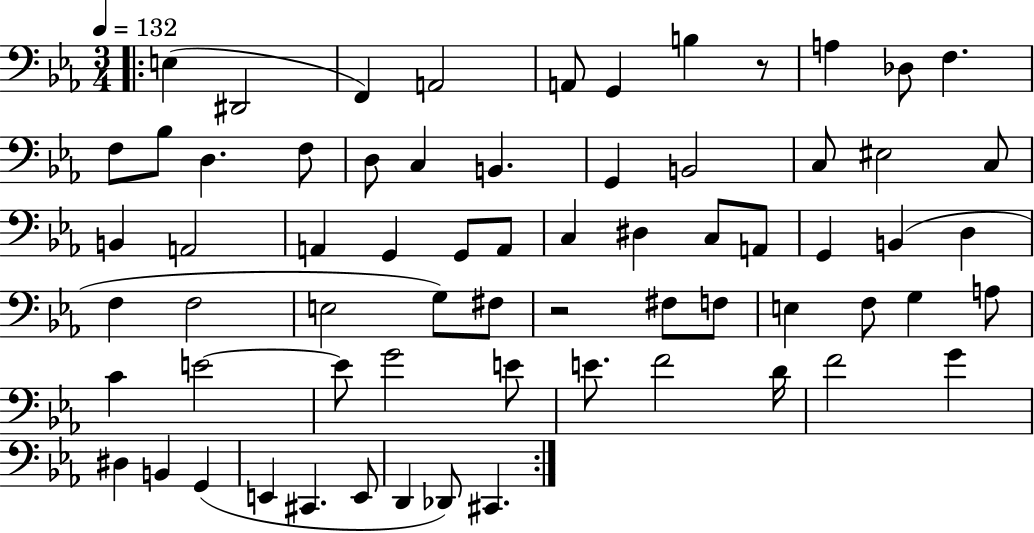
E3/q D#2/h F2/q A2/h A2/e G2/q B3/q R/e A3/q Db3/e F3/q. F3/e Bb3/e D3/q. F3/e D3/e C3/q B2/q. G2/q B2/h C3/e E#3/h C3/e B2/q A2/h A2/q G2/q G2/e A2/e C3/q D#3/q C3/e A2/e G2/q B2/q D3/q F3/q F3/h E3/h G3/e F#3/e R/h F#3/e F3/e E3/q F3/e G3/q A3/e C4/q E4/h E4/e G4/h E4/e E4/e. F4/h D4/s F4/h G4/q D#3/q B2/q G2/q E2/q C#2/q. E2/e D2/q Db2/e C#2/q.